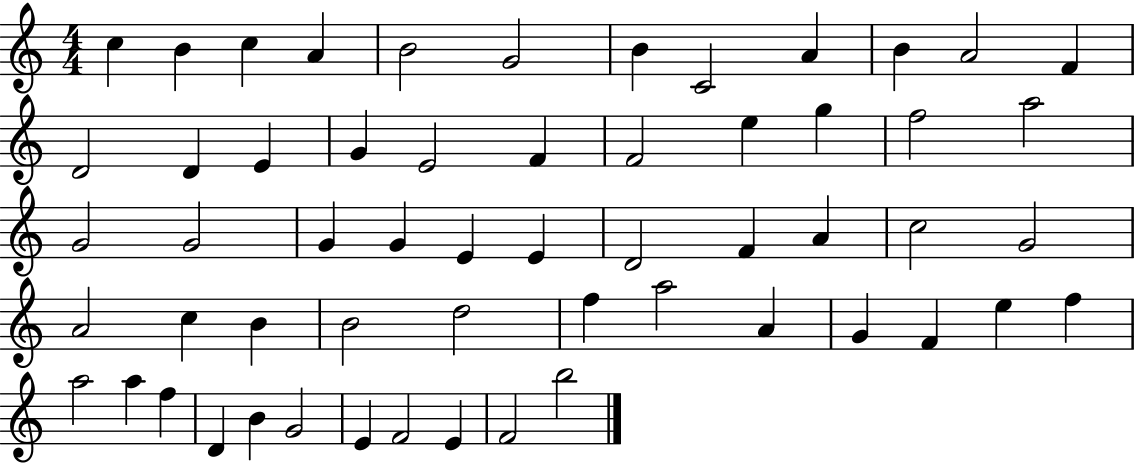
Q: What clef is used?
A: treble